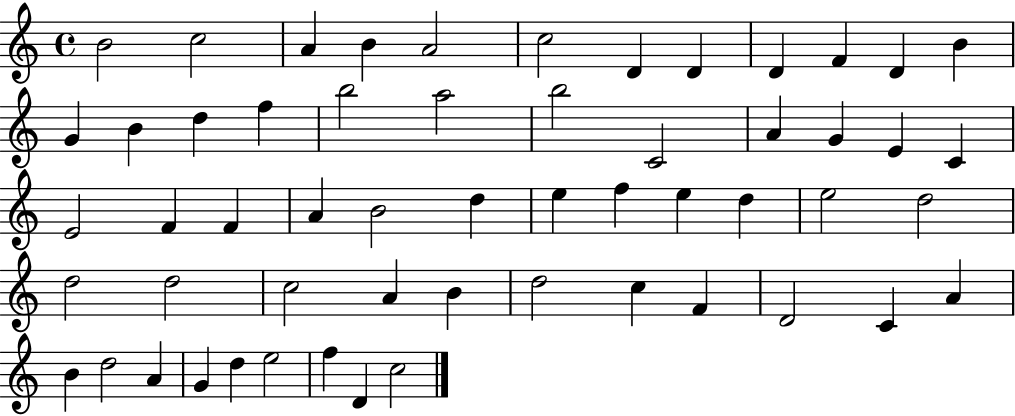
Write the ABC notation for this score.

X:1
T:
M:C
L:1/8
K:C
B4 c4 | A2 B2 A4 | c4 D2 D2 | D2 F2 D2 B2 |
G2 B2 d2 f2 | b4 a4 | b4 C4 | A2 G2 E2 C2 |
E4 F2 F2 | A2 B4 d2 | e2 f2 e2 d2 | e4 d4 |
d4 d4 | c4 A2 B2 | d4 c2 F2 | D4 C2 A2 |
B2 d4 A2 | G2 d2 e4 | f2 D2 c4 |]